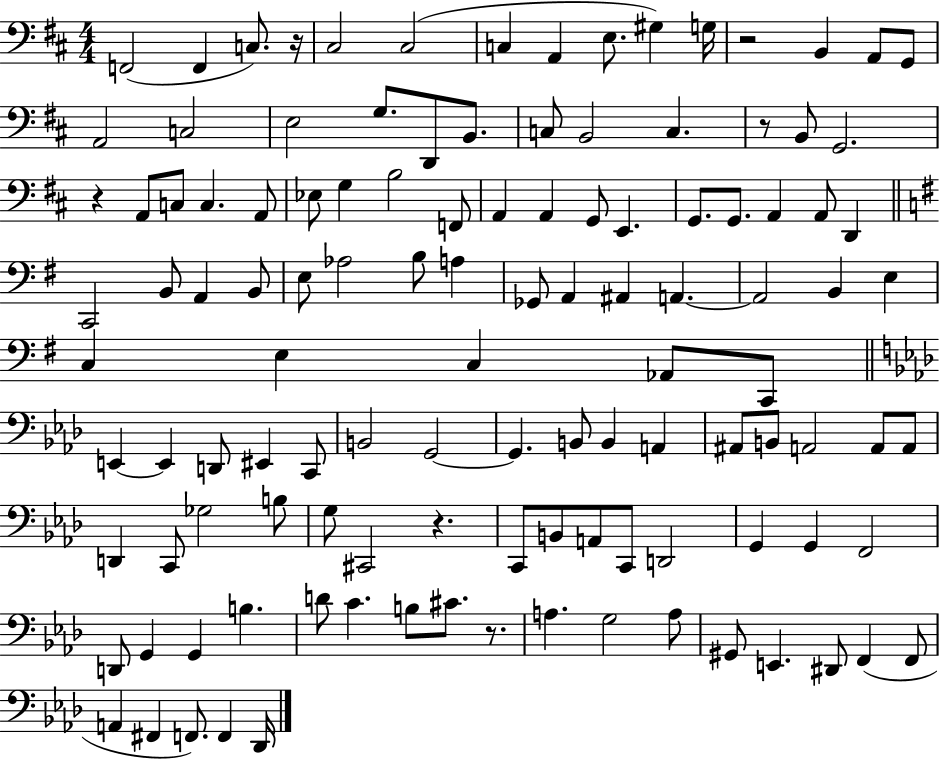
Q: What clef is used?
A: bass